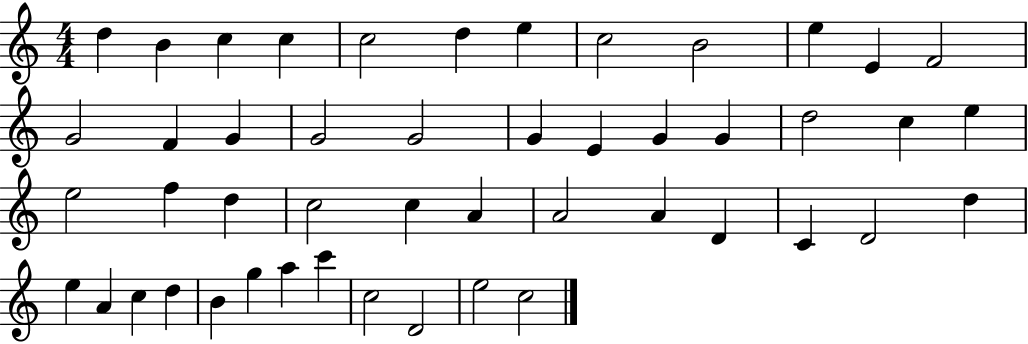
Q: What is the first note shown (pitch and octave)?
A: D5